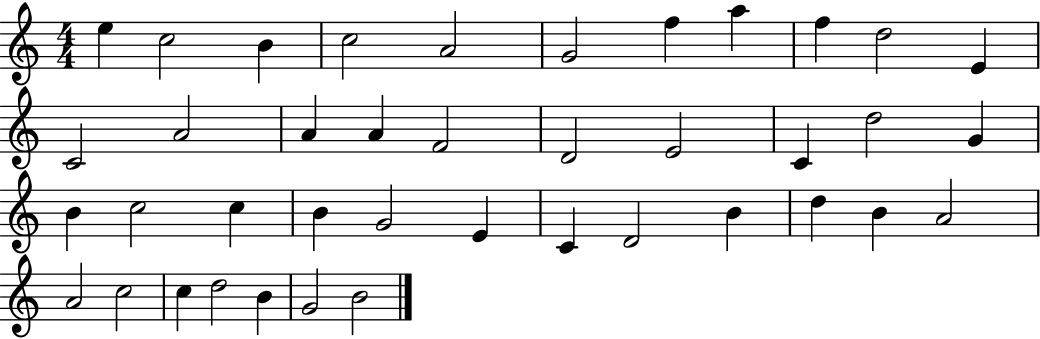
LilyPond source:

{
  \clef treble
  \numericTimeSignature
  \time 4/4
  \key c \major
  e''4 c''2 b'4 | c''2 a'2 | g'2 f''4 a''4 | f''4 d''2 e'4 | \break c'2 a'2 | a'4 a'4 f'2 | d'2 e'2 | c'4 d''2 g'4 | \break b'4 c''2 c''4 | b'4 g'2 e'4 | c'4 d'2 b'4 | d''4 b'4 a'2 | \break a'2 c''2 | c''4 d''2 b'4 | g'2 b'2 | \bar "|."
}